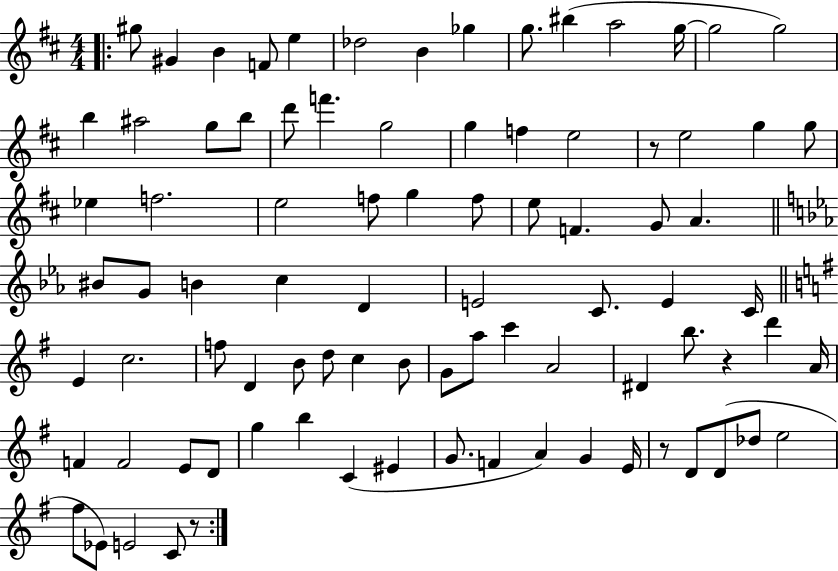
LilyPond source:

{
  \clef treble
  \numericTimeSignature
  \time 4/4
  \key d \major
  \repeat volta 2 { \bar ".|:" gis''8 gis'4 b'4 f'8 e''4 | des''2 b'4 ges''4 | g''8. bis''4( a''2 g''16~ | g''2 g''2) | \break b''4 ais''2 g''8 b''8 | d'''8 f'''4. g''2 | g''4 f''4 e''2 | r8 e''2 g''4 g''8 | \break ees''4 f''2. | e''2 f''8 g''4 f''8 | e''8 f'4. g'8 a'4. | \bar "||" \break \key ees \major bis'8 g'8 b'4 c''4 d'4 | e'2 c'8. e'4 c'16 | \bar "||" \break \key g \major e'4 c''2. | f''8 d'4 b'8 d''8 c''4 b'8 | g'8 a''8 c'''4 a'2 | dis'4 b''8. r4 d'''4 a'16 | \break f'4 f'2 e'8 d'8 | g''4 b''4 c'4( eis'4 | g'8. f'4 a'4) g'4 e'16 | r8 d'8 d'8( des''8 e''2 | \break fis''8 ees'8) e'2 c'8 r8 | }
}